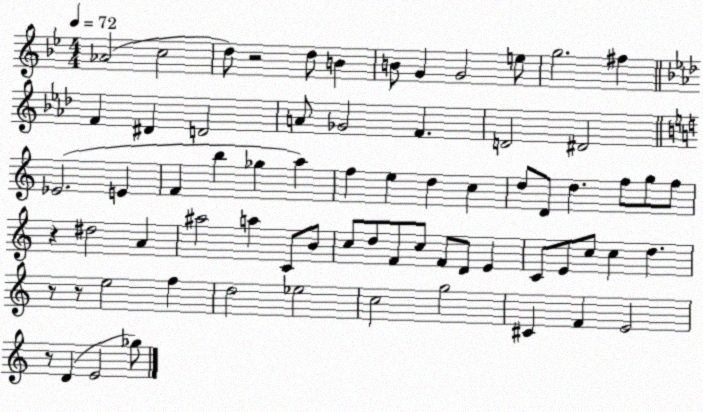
X:1
T:
M:4/4
L:1/8
Q:1/4=72
K:Bb
(_A4 c4 | d) z4 d =B2 | =B G2 G4 =e | g6 ^f2 ||
K:Ab
F2 ^D2 =D4 | =A _G4 F3 | =D4 ^D4 ||
K:Am
(_E6 =E2 | F2 b2 _g2 a2) | f2 e2 d2 c2 | d D d3 f g f |
z2 ^d4 A2 | ^a4 =a2 C B | c d F c F D E2 | C E c c2 d3 |
z z e4 f2 | d4 _e4 | c4 g4 | ^C2 F2 E4 |
z (D2 E4 _g) |]